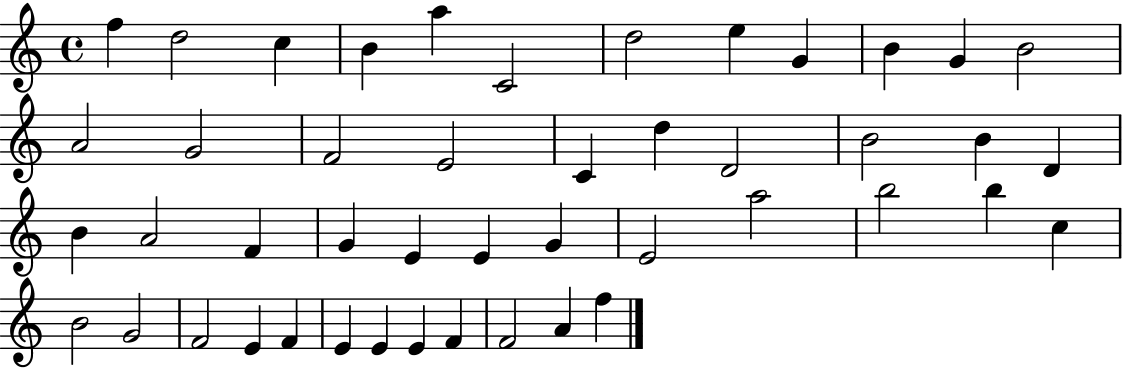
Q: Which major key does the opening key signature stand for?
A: C major